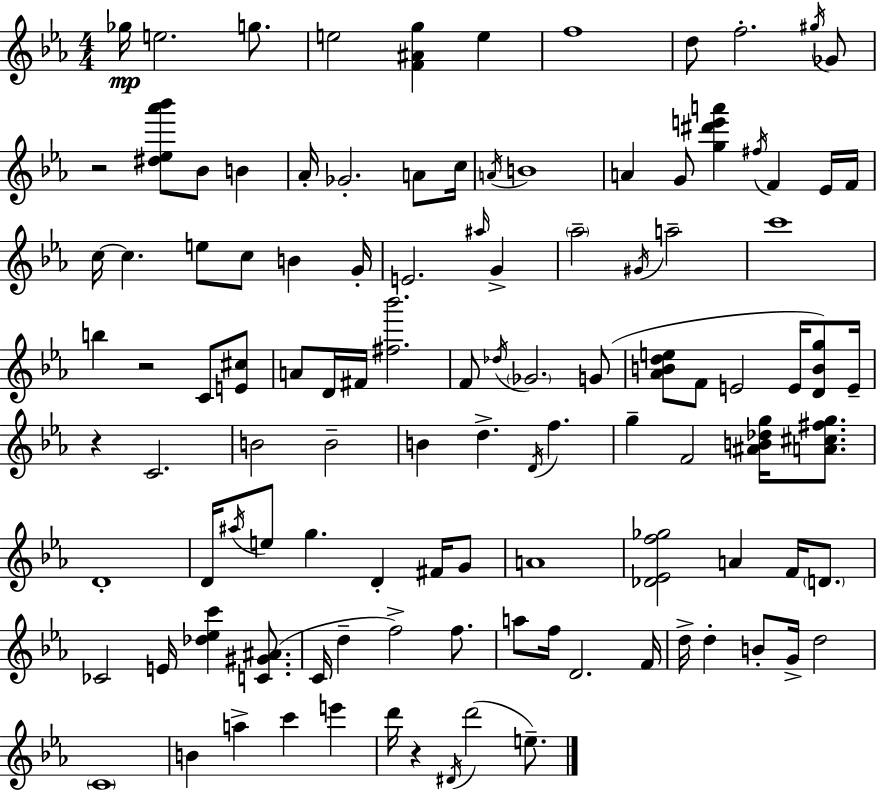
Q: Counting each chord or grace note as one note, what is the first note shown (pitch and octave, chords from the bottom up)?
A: Gb5